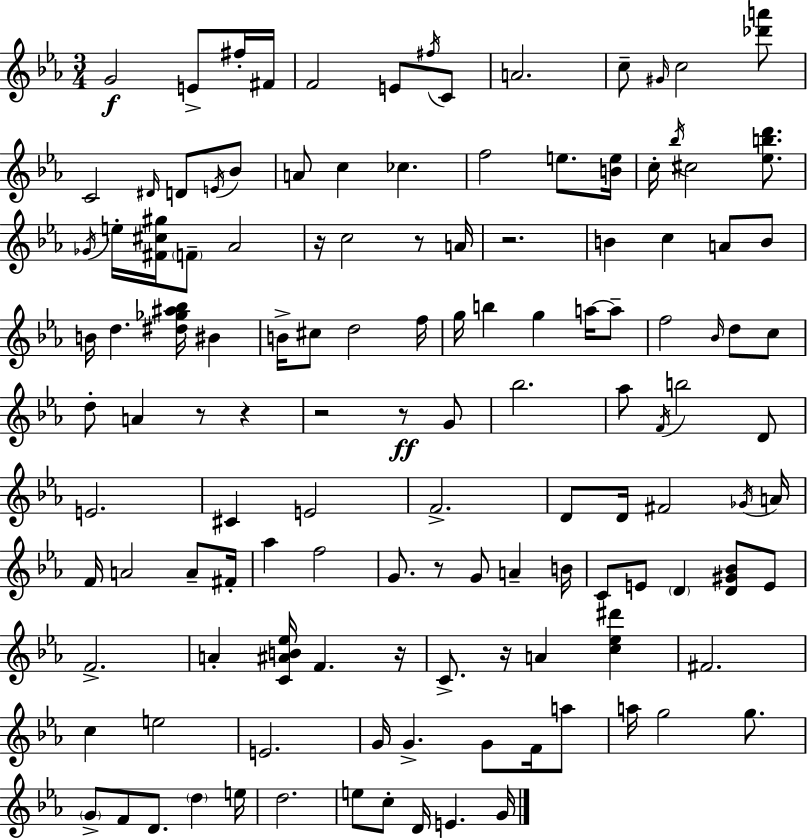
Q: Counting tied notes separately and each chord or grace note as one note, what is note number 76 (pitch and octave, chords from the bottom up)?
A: A4